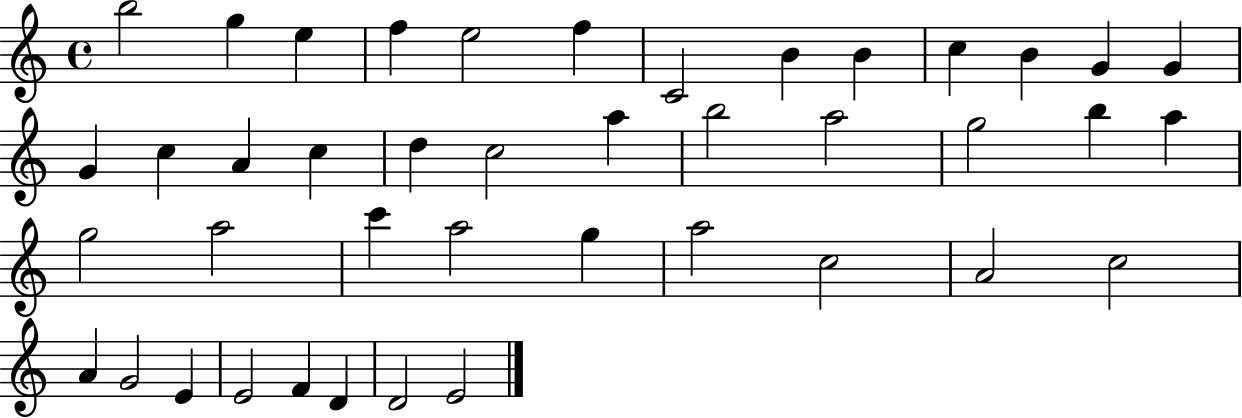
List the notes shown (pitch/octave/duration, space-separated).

B5/h G5/q E5/q F5/q E5/h F5/q C4/h B4/q B4/q C5/q B4/q G4/q G4/q G4/q C5/q A4/q C5/q D5/q C5/h A5/q B5/h A5/h G5/h B5/q A5/q G5/h A5/h C6/q A5/h G5/q A5/h C5/h A4/h C5/h A4/q G4/h E4/q E4/h F4/q D4/q D4/h E4/h